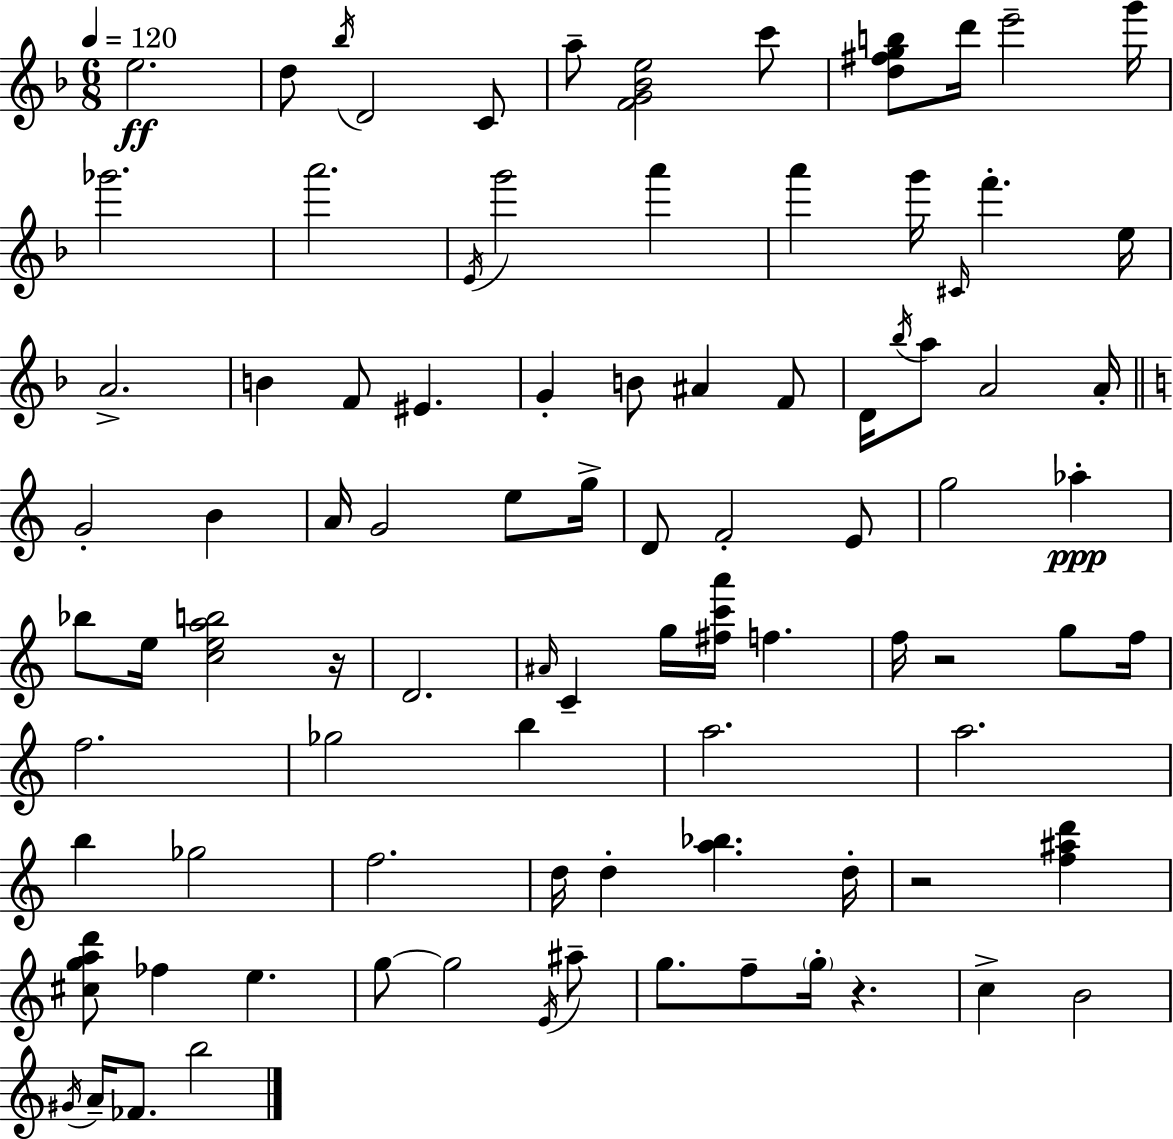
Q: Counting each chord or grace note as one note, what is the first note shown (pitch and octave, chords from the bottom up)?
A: E5